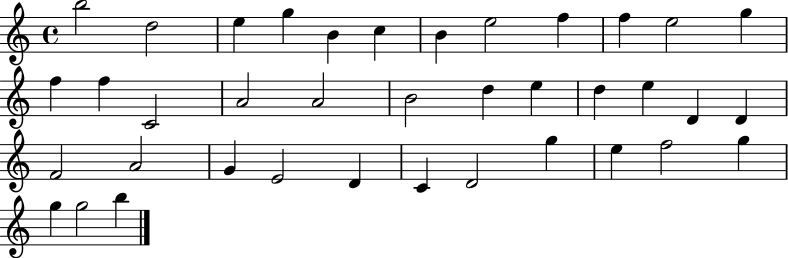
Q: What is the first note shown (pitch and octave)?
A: B5